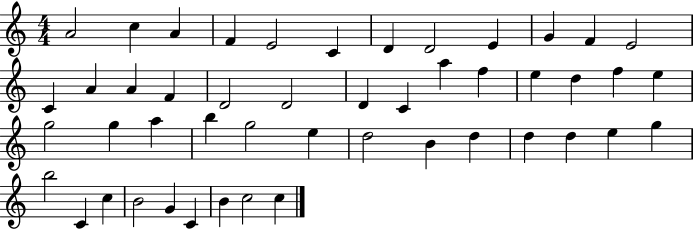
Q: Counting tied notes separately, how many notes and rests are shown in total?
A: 48